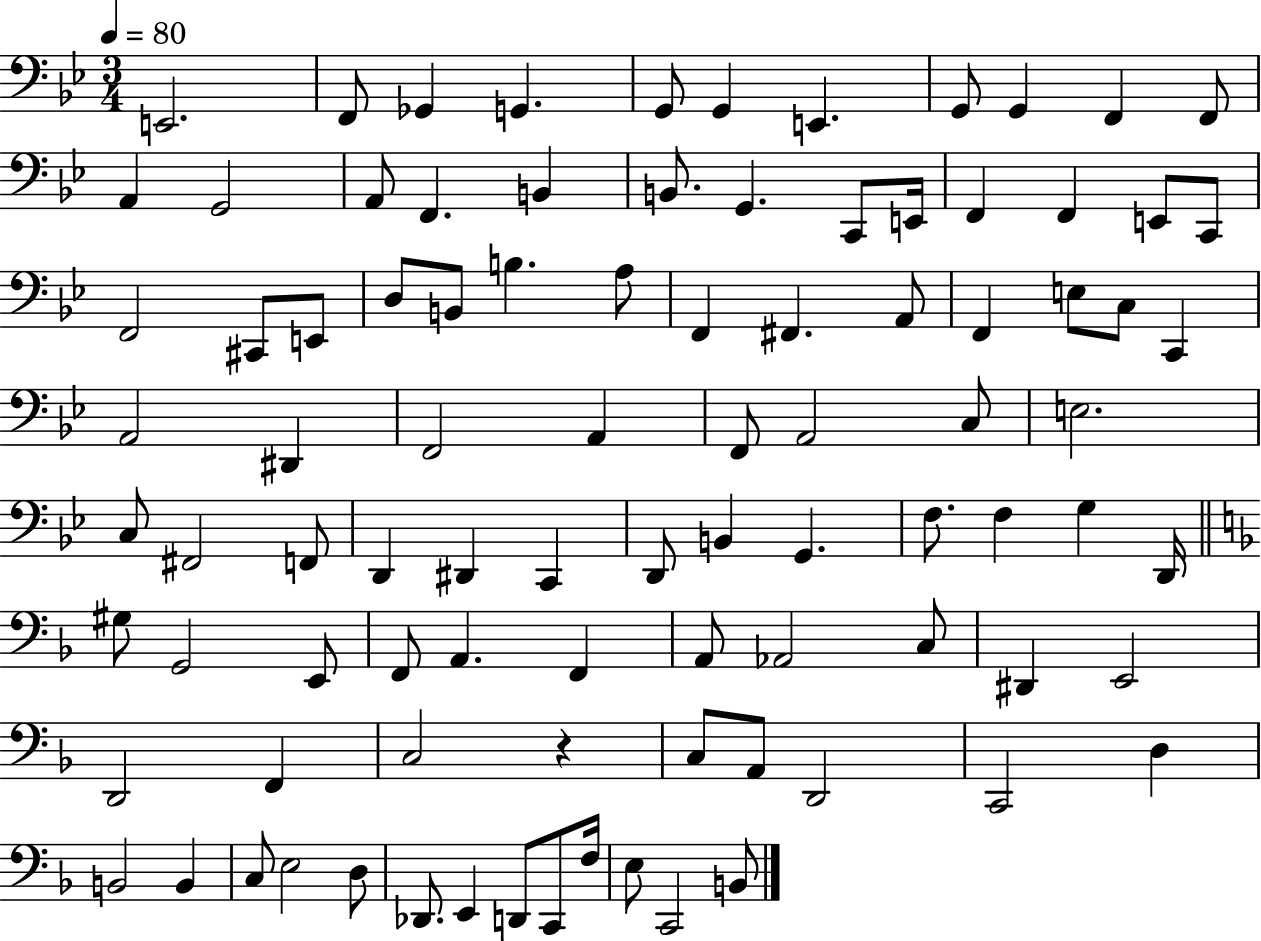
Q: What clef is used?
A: bass